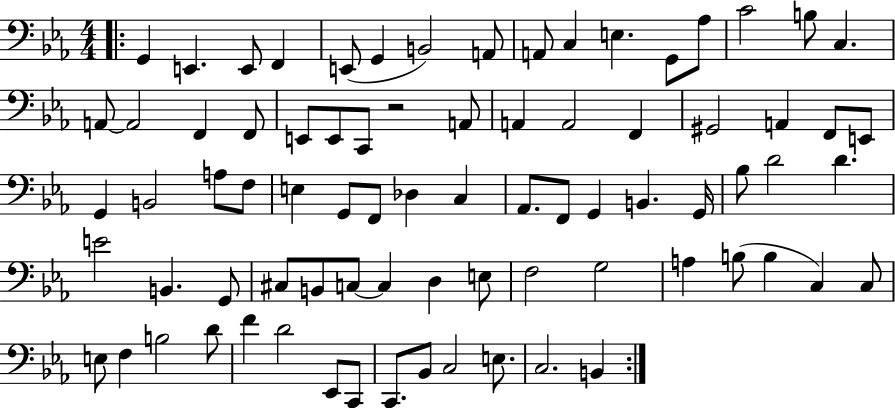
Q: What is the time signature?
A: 4/4